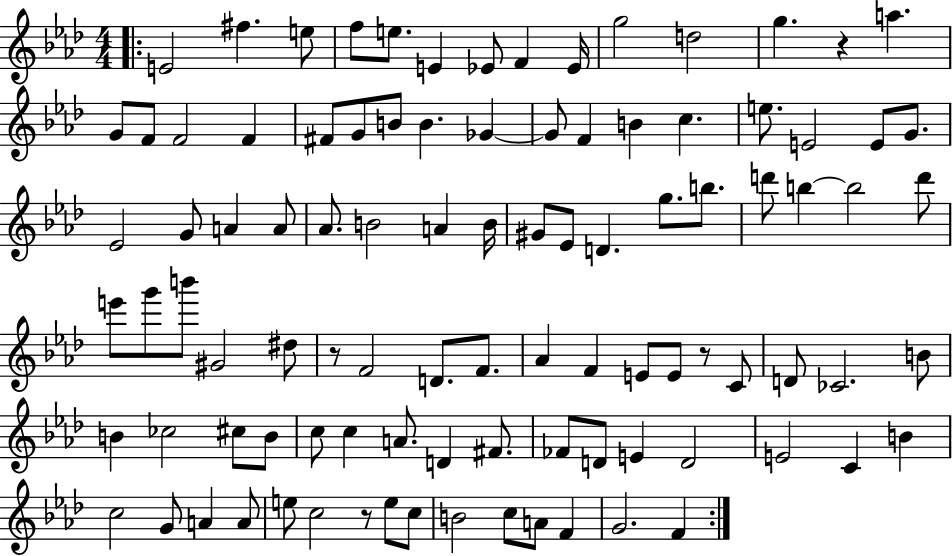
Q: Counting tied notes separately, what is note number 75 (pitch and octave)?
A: E4